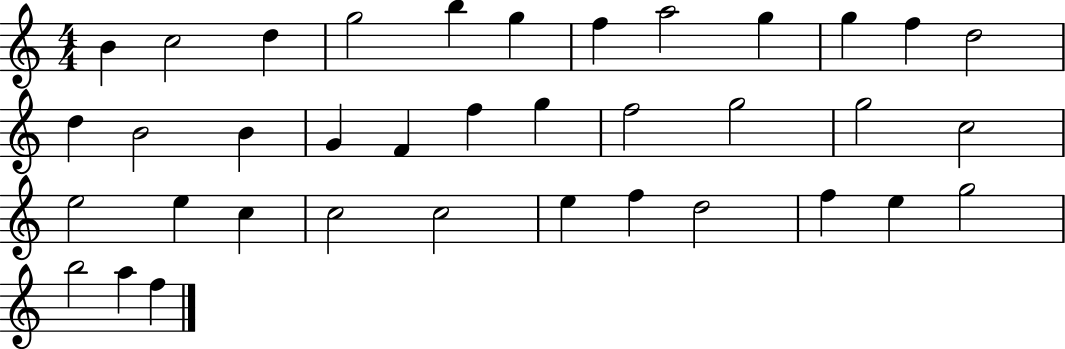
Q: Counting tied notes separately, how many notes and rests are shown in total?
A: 37